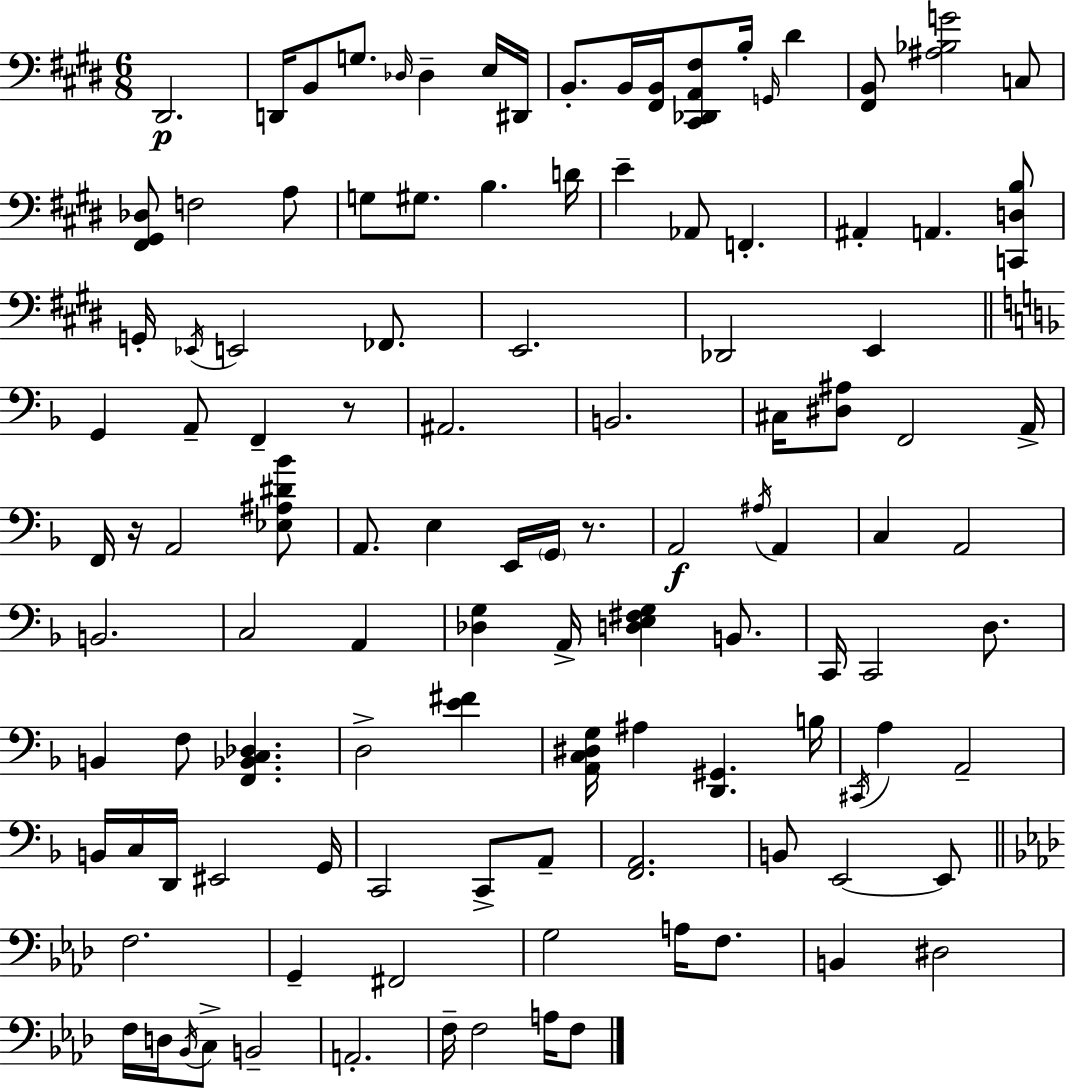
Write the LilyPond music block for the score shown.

{
  \clef bass
  \numericTimeSignature
  \time 6/8
  \key e \major
  dis,2.\p | d,16 b,8 g8. \grace { des16 } des4-- e16 dis,16 | b,8.-. b,16 <fis, b,>16 <cis, des, a, fis>8 b16-. \grace { g,16 } dis'4 | <fis, b,>8 <ais bes g'>2 c8 | \break <fis, gis, des>8 f2 a8 | g8 gis8. b4. d'16 | e'4-- aes,8 f,4.-. | ais,4-. a,4. <c, d b>8 | \break g,16-. \acciaccatura { ees,16 } e,2 fes,8. | e,2. | des,2 e,4 | \bar "||" \break \key d \minor g,4 a,8-- f,4-- r8 | ais,2. | b,2. | cis16 <dis ais>8 f,2 a,16-> | \break f,16 r16 a,2 <ees ais dis' bes'>8 | a,8. e4 e,16 \parenthesize g,16 r8. | a,2\f \acciaccatura { ais16 } a,4 | c4 a,2 | \break b,2. | c2 a,4 | <des g>4 a,16-> <d e fis g>4 b,8. | c,16 c,2 d8. | \break b,4 f8 <f, bes, c des>4. | d2-> <e' fis'>4 | <a, c dis g>16 ais4 <d, gis,>4. b16 | \acciaccatura { cis,16 } a4 a,2-- | \break b,16 c16 d,16 eis,2 g,16 | c,2 c,8-> a,8-- | <f, a,>2. | b,8 e,2~ e,8 | \break \bar "||" \break \key aes \major f2. | g,4-- fis,2 | g2 a16 f8. | b,4 dis2 | \break f16 d16 \acciaccatura { bes,16 } c8-> b,2-- | a,2.-. | f16-- f2 a16 f8 | \bar "|."
}